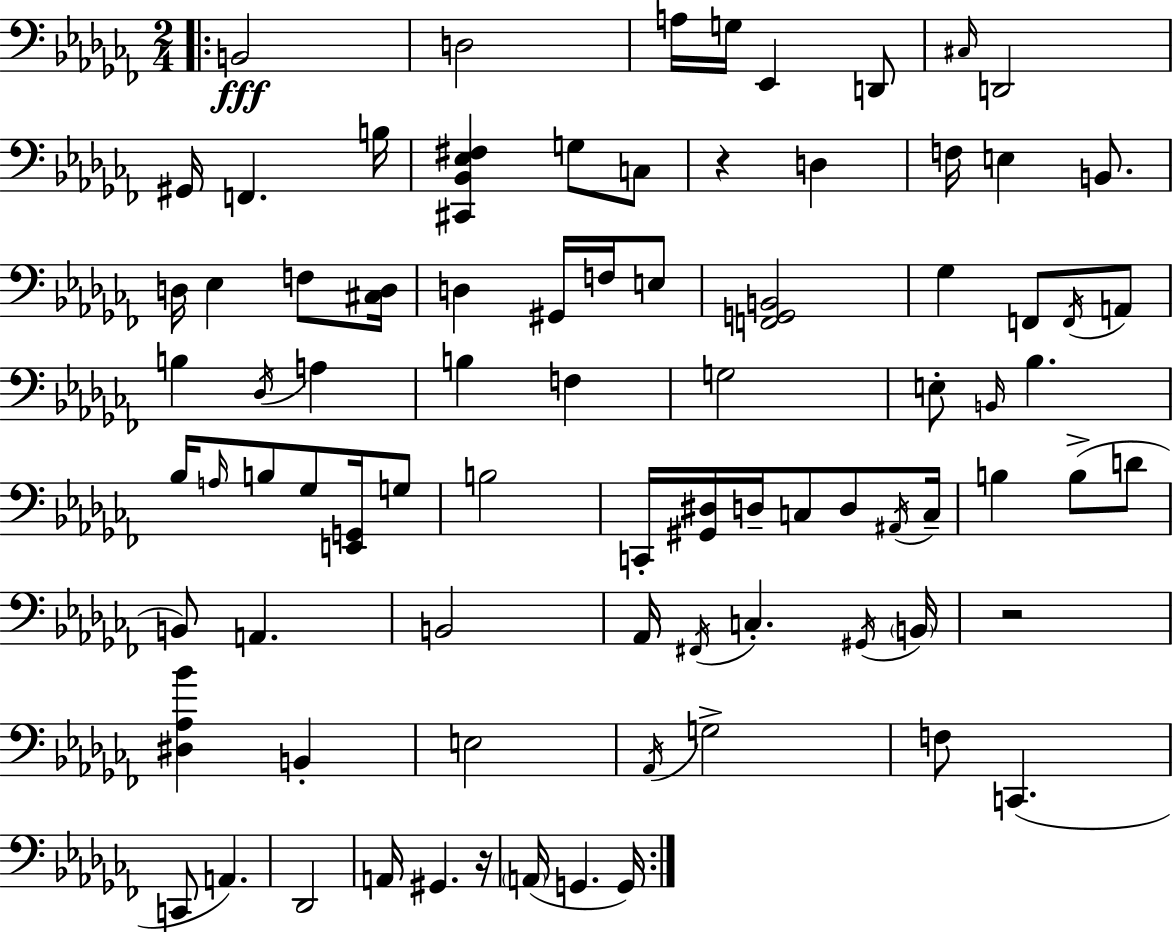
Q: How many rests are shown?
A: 3